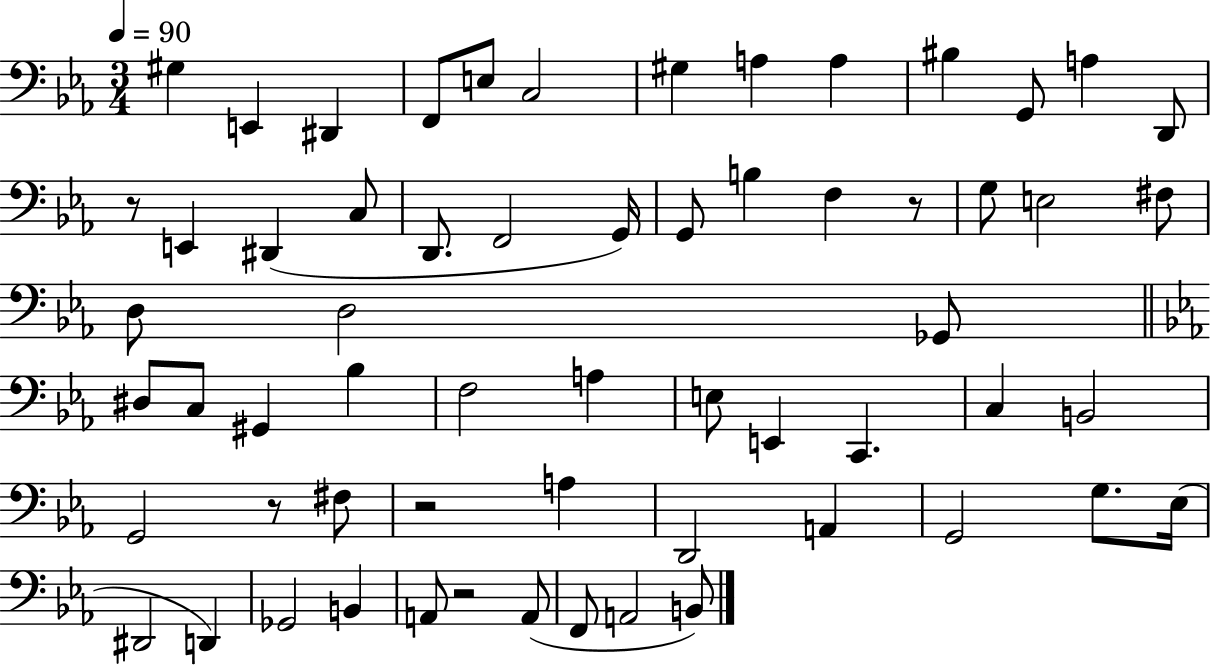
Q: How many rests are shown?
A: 5